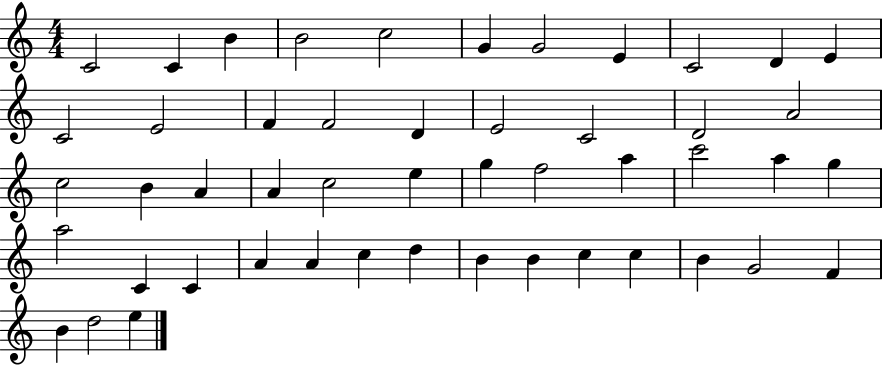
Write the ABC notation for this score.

X:1
T:
M:4/4
L:1/8
K:C
C4 C2 B2 | B4 c4 | G2 G4 E2 | C4 D2 E2 |
C4 E4 | F2 F4 D2 | E4 C4 | D4 A4 |
c4 B2 A2 | A2 c4 e2 | g2 f4 a2 | c'4 a2 g2 |
a4 C2 C2 | A2 A2 c2 d2 | B2 B2 c2 c2 | B2 G4 F2 |
B2 d4 e2 |]